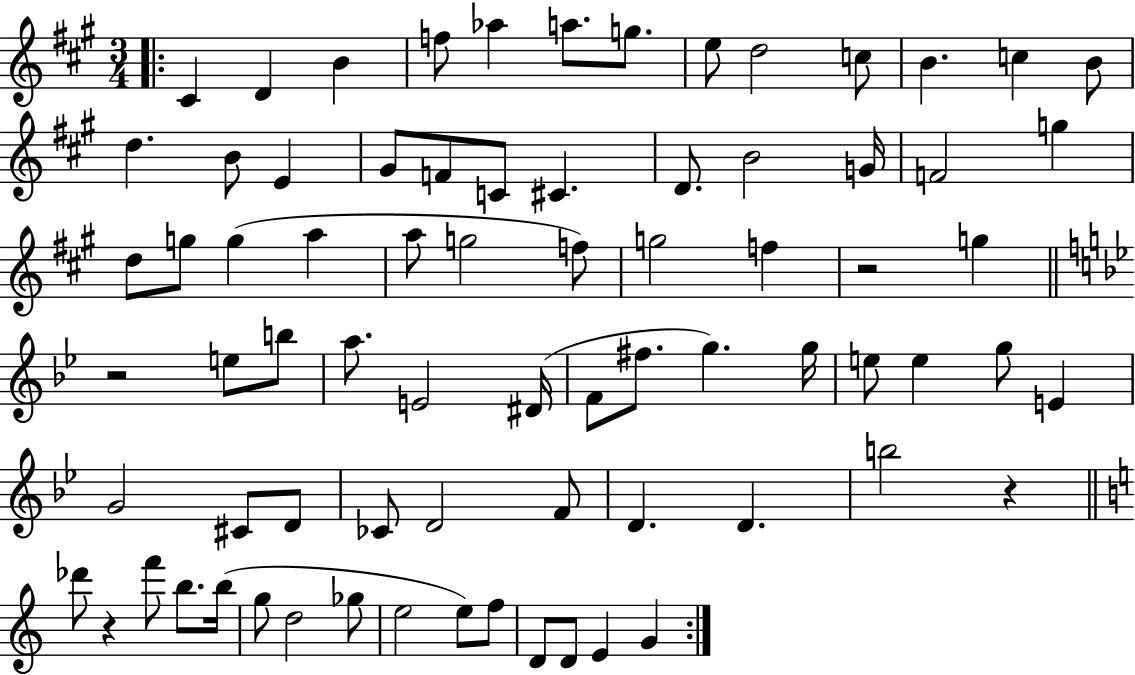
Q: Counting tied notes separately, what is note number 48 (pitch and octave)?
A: E4